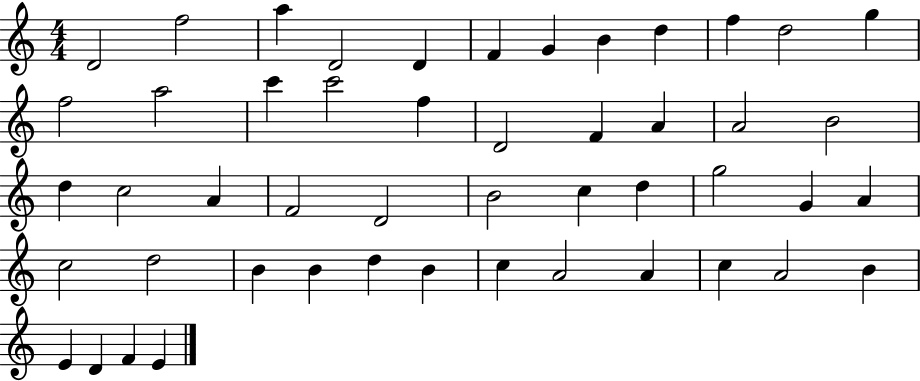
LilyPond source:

{
  \clef treble
  \numericTimeSignature
  \time 4/4
  \key c \major
  d'2 f''2 | a''4 d'2 d'4 | f'4 g'4 b'4 d''4 | f''4 d''2 g''4 | \break f''2 a''2 | c'''4 c'''2 f''4 | d'2 f'4 a'4 | a'2 b'2 | \break d''4 c''2 a'4 | f'2 d'2 | b'2 c''4 d''4 | g''2 g'4 a'4 | \break c''2 d''2 | b'4 b'4 d''4 b'4 | c''4 a'2 a'4 | c''4 a'2 b'4 | \break e'4 d'4 f'4 e'4 | \bar "|."
}